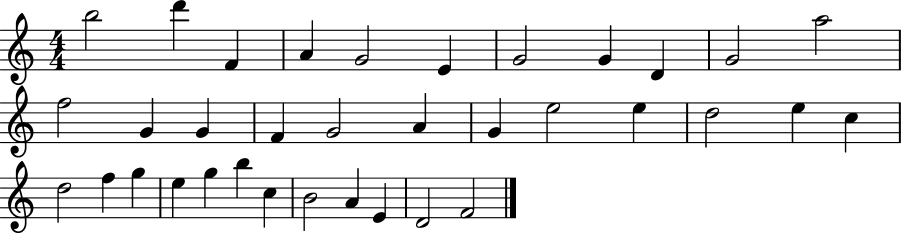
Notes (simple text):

B5/h D6/q F4/q A4/q G4/h E4/q G4/h G4/q D4/q G4/h A5/h F5/h G4/q G4/q F4/q G4/h A4/q G4/q E5/h E5/q D5/h E5/q C5/q D5/h F5/q G5/q E5/q G5/q B5/q C5/q B4/h A4/q E4/q D4/h F4/h